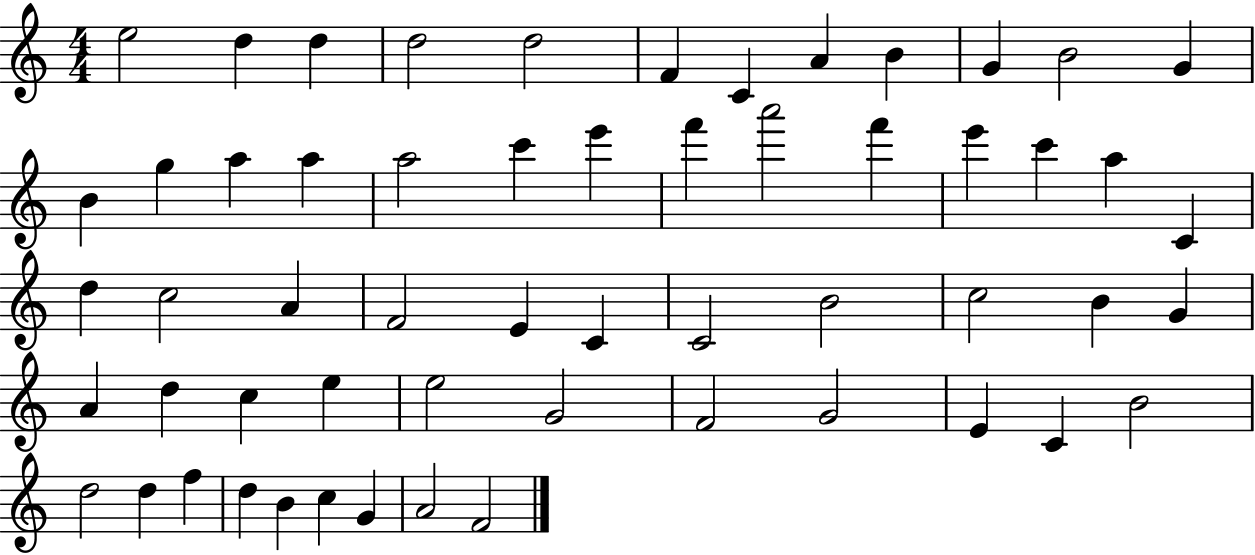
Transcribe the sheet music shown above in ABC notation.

X:1
T:
M:4/4
L:1/8
K:C
e4 d2 d2 | d4 d4 | F2 C2 A2 B2 | G2 B4 G2 |
B2 g2 a2 a2 | a4 c'2 e'2 | f'2 a'4 f'2 | e'2 c'2 a2 C2 |
d2 c4 A2 | F4 E2 C2 | C4 B4 | c4 B2 G2 |
A2 d2 c2 e2 | e4 G4 | F4 G4 | E2 C2 B4 |
d4 d2 f2 | d2 B2 c2 G2 | A4 F4 |]